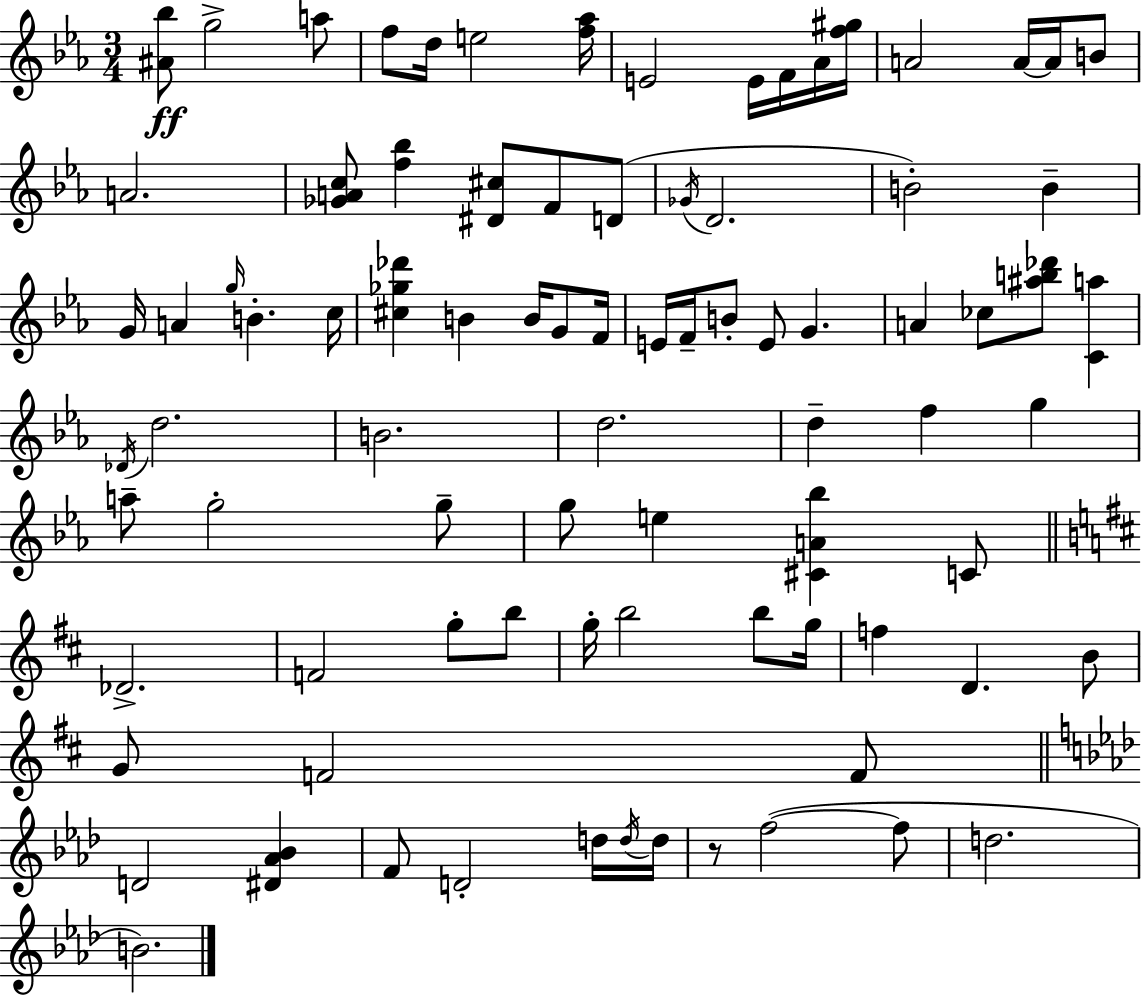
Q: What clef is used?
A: treble